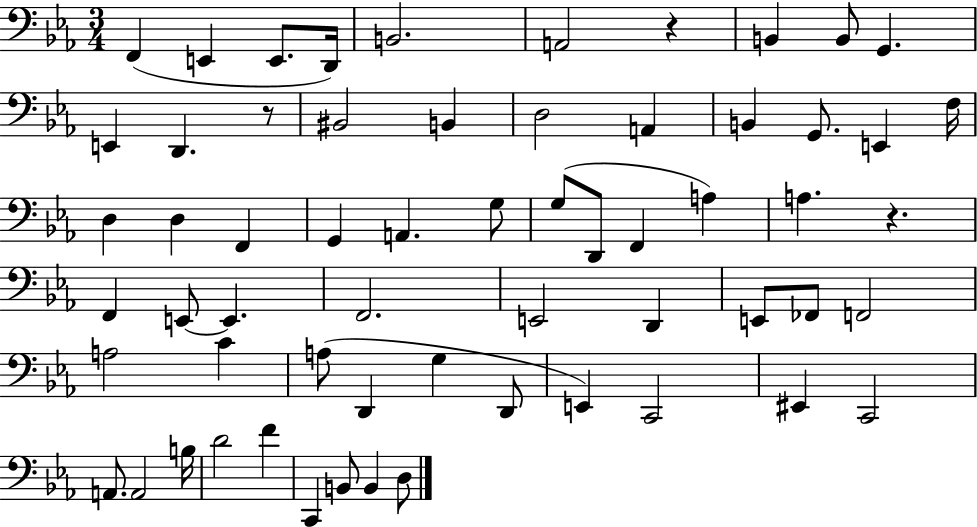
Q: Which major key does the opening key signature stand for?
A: Eb major